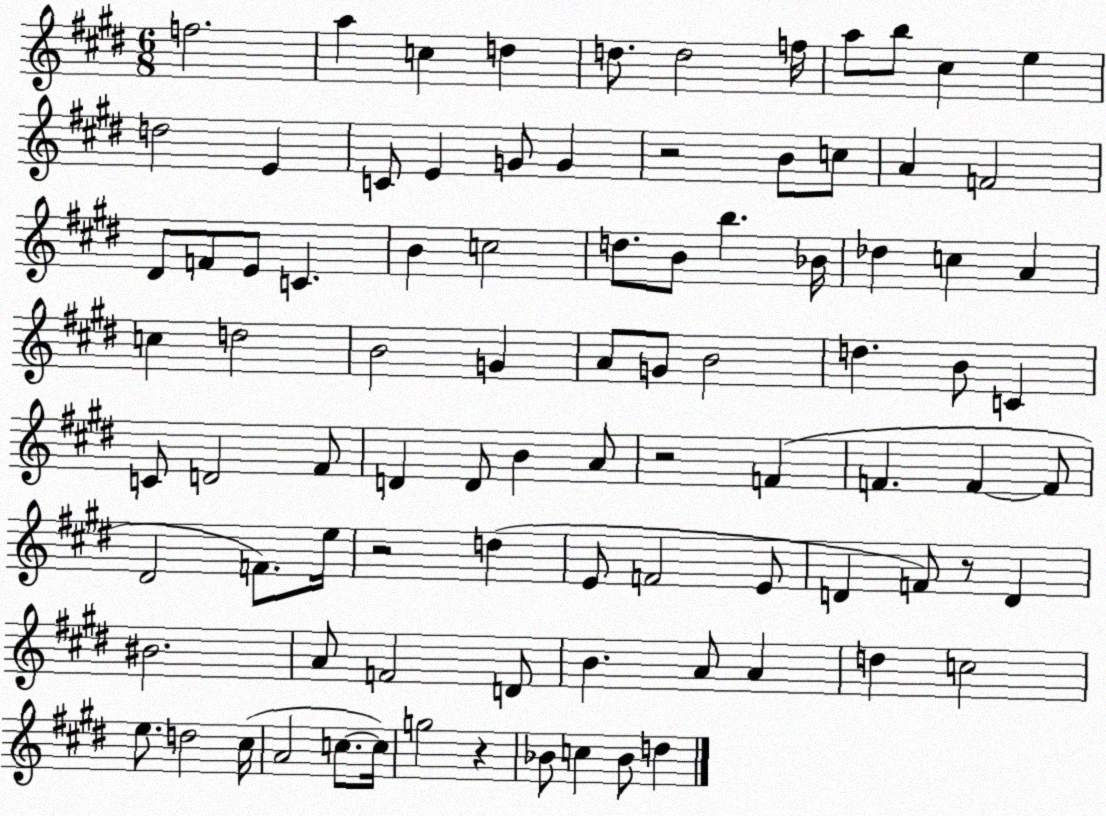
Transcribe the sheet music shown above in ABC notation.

X:1
T:
M:6/8
L:1/8
K:E
=f6 | a2 =c2 =d2 | =d3/2 =d4 =f/2 | a b c2 e2 |
=d4 E2 | =C E2 =G =G2 | z4 B =c | A2 =F4 |
D =F E =C3 | B2 =c4 | =d3/2 B b3 _B/2 | _d2 =c2 A2 |
=c2 =d4 | B4 =G2 | A =G B4 | =d3 B =C2 |
=C =D4 F | =D2 =D B2 A | z4 (=F2 | =F3 =F2- =F |
D4 =F3/2) e/2 | z4 (=d2 | E =F4 E | =D2 =F) z =D2 |
^B6 | A =F4 =D | B3 A A2 | =d2 =c4 |
e3/2 =d4 (c/2 | A4 =c3/2- =c/2) | =g4 z2 | _B =c2 _B =d2 |]